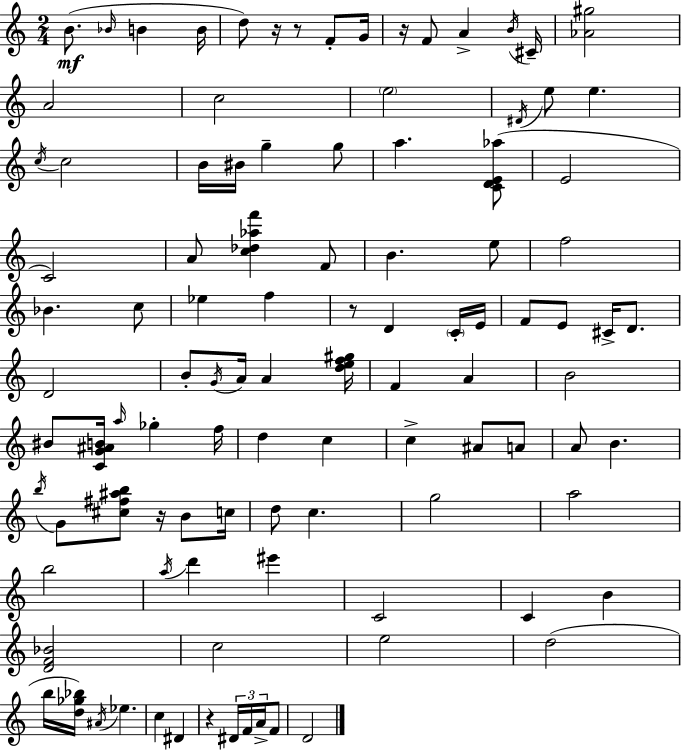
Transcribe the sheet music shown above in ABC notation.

X:1
T:
M:2/4
L:1/8
K:C
(!mf!B3/2 {_B/2} =B2 =B/2 | d) z/2 z .F G/2 | z/2 F !accent!A2 {/B/2} !tenuto!^C/2 | [_A^g]4 |
A4 | c4 | e4 | {/^D/2} e e3 |
{/c/2} c4 | B/2 ^B/2 !tenuto!g2 g | a3 ([CDE_a] | E4 |
C4) | A [c_d_af']2 F | B3 e | f4 |
_B3 c | _e2 f2 | z D2 .C/2 E/2 | F E !accent!^C/2 D3/2 |
D4 | .B {/G/2} A/2 A2 [def^g]/2 | F2 A2 | B4 |
^B [CG^A=B]/2 {=a/2} ._g2 f/2 | d2 c2 | !accent!c2 ^A =A | A B3 |
{/b/2} G [^c^f^ab] z/2 B =c/2 | d c3 | g4 | a4 |
b4 | {/a/2} d'2 ^e'2 | C4 | C2 B2 |
[DF_B]4 | c4 | e4 | (d4 |
b/2 [d_g_b]/2) {/^A/2} _e3 | c2 ^D2 | z2 (3^D/2 F/2 !accent!A/2 F | D4 |]